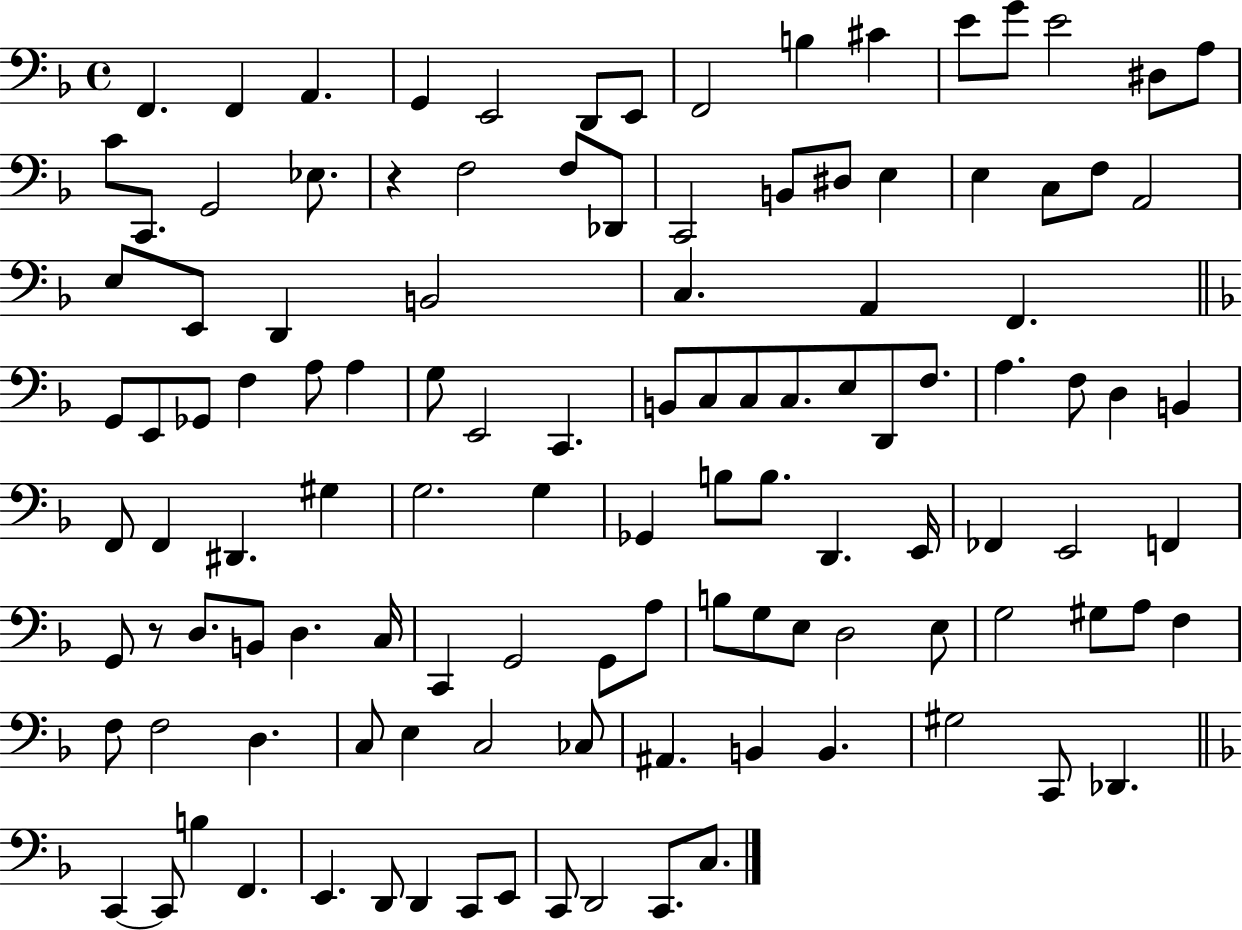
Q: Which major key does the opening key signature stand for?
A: F major